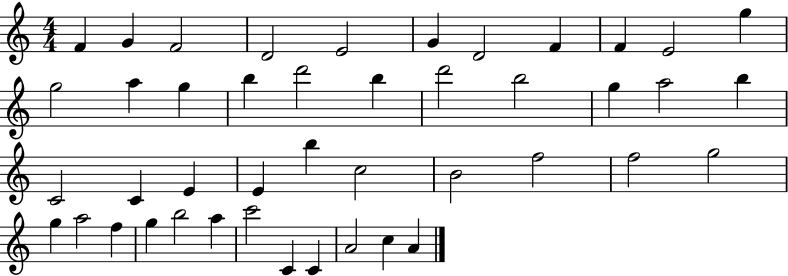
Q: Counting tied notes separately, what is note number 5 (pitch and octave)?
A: E4